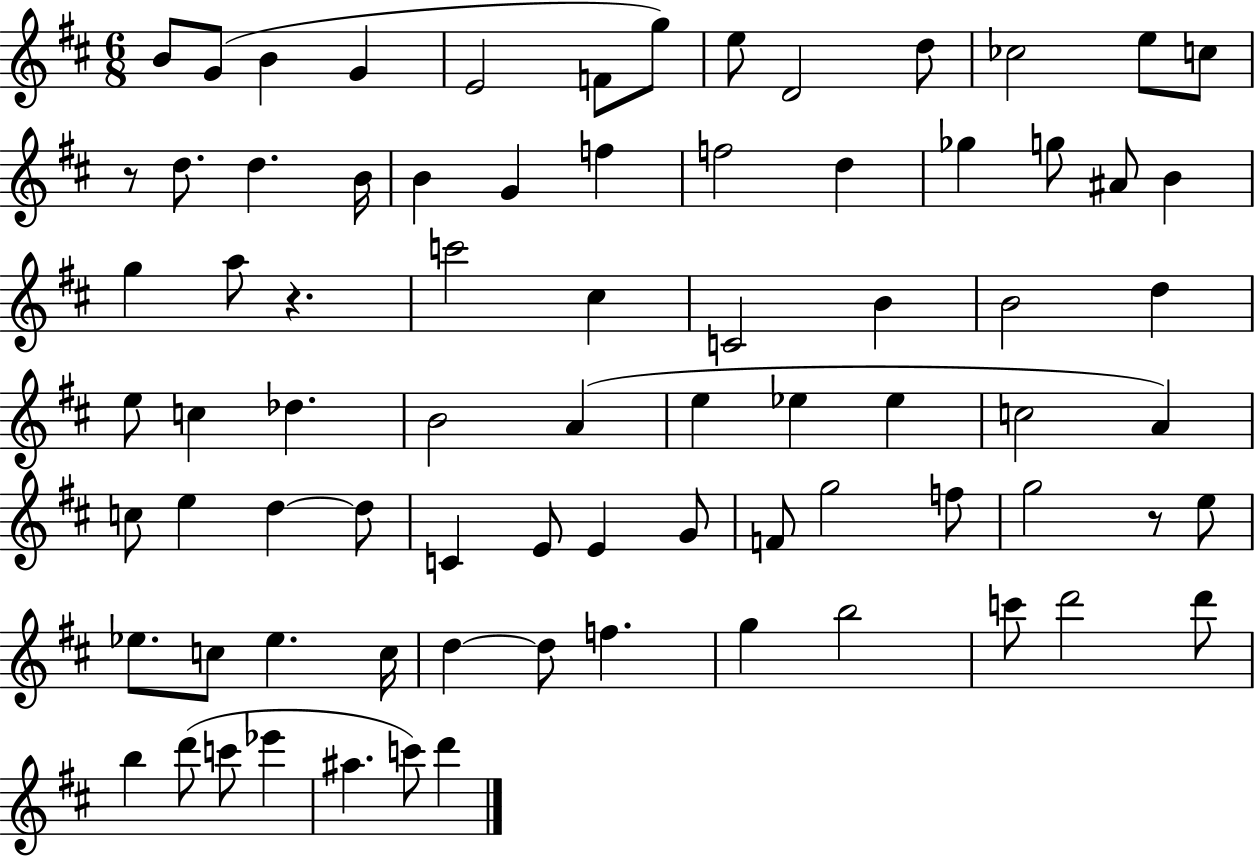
{
  \clef treble
  \numericTimeSignature
  \time 6/8
  \key d \major
  b'8 g'8( b'4 g'4 | e'2 f'8 g''8) | e''8 d'2 d''8 | ces''2 e''8 c''8 | \break r8 d''8. d''4. b'16 | b'4 g'4 f''4 | f''2 d''4 | ges''4 g''8 ais'8 b'4 | \break g''4 a''8 r4. | c'''2 cis''4 | c'2 b'4 | b'2 d''4 | \break e''8 c''4 des''4. | b'2 a'4( | e''4 ees''4 ees''4 | c''2 a'4) | \break c''8 e''4 d''4~ d''8 | c'4 e'8 e'4 g'8 | f'8 g''2 f''8 | g''2 r8 e''8 | \break ees''8. c''8 ees''4. c''16 | d''4~ d''8 f''4. | g''4 b''2 | c'''8 d'''2 d'''8 | \break b''4 d'''8( c'''8 ees'''4 | ais''4. c'''8) d'''4 | \bar "|."
}